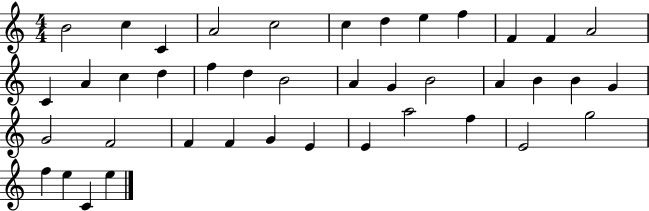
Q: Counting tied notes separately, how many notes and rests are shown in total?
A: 41